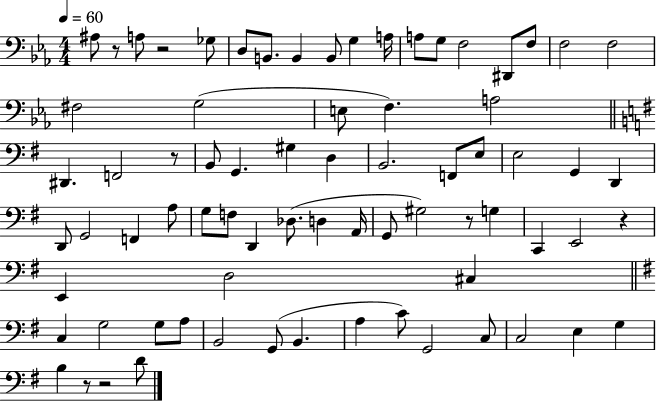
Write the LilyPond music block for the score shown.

{
  \clef bass
  \numericTimeSignature
  \time 4/4
  \key ees \major
  \tempo 4 = 60
  ais8 r8 a8 r2 ges8 | d8 b,8. b,4 b,8 g4 a16 | a8 g8 f2 dis,8 f8 | f2 f2 | \break fis2 g2( | e8 f4.) a2 | \bar "||" \break \key e \minor dis,4. f,2 r8 | b,8 g,4. gis4 d4 | b,2. f,8 e8 | e2 g,4 d,4 | \break d,8 g,2 f,4 a8 | g8 f8 d,4 des8.( d4 a,16 | g,8 gis2) r8 g4 | c,4 e,2 r4 | \break e,4 d2 cis4 | \bar "||" \break \key e \minor c4 g2 g8 a8 | b,2 g,8( b,4. | a4 c'8) g,2 c8 | c2 e4 g4 | \break b4 r8 r2 d'8 | \bar "|."
}